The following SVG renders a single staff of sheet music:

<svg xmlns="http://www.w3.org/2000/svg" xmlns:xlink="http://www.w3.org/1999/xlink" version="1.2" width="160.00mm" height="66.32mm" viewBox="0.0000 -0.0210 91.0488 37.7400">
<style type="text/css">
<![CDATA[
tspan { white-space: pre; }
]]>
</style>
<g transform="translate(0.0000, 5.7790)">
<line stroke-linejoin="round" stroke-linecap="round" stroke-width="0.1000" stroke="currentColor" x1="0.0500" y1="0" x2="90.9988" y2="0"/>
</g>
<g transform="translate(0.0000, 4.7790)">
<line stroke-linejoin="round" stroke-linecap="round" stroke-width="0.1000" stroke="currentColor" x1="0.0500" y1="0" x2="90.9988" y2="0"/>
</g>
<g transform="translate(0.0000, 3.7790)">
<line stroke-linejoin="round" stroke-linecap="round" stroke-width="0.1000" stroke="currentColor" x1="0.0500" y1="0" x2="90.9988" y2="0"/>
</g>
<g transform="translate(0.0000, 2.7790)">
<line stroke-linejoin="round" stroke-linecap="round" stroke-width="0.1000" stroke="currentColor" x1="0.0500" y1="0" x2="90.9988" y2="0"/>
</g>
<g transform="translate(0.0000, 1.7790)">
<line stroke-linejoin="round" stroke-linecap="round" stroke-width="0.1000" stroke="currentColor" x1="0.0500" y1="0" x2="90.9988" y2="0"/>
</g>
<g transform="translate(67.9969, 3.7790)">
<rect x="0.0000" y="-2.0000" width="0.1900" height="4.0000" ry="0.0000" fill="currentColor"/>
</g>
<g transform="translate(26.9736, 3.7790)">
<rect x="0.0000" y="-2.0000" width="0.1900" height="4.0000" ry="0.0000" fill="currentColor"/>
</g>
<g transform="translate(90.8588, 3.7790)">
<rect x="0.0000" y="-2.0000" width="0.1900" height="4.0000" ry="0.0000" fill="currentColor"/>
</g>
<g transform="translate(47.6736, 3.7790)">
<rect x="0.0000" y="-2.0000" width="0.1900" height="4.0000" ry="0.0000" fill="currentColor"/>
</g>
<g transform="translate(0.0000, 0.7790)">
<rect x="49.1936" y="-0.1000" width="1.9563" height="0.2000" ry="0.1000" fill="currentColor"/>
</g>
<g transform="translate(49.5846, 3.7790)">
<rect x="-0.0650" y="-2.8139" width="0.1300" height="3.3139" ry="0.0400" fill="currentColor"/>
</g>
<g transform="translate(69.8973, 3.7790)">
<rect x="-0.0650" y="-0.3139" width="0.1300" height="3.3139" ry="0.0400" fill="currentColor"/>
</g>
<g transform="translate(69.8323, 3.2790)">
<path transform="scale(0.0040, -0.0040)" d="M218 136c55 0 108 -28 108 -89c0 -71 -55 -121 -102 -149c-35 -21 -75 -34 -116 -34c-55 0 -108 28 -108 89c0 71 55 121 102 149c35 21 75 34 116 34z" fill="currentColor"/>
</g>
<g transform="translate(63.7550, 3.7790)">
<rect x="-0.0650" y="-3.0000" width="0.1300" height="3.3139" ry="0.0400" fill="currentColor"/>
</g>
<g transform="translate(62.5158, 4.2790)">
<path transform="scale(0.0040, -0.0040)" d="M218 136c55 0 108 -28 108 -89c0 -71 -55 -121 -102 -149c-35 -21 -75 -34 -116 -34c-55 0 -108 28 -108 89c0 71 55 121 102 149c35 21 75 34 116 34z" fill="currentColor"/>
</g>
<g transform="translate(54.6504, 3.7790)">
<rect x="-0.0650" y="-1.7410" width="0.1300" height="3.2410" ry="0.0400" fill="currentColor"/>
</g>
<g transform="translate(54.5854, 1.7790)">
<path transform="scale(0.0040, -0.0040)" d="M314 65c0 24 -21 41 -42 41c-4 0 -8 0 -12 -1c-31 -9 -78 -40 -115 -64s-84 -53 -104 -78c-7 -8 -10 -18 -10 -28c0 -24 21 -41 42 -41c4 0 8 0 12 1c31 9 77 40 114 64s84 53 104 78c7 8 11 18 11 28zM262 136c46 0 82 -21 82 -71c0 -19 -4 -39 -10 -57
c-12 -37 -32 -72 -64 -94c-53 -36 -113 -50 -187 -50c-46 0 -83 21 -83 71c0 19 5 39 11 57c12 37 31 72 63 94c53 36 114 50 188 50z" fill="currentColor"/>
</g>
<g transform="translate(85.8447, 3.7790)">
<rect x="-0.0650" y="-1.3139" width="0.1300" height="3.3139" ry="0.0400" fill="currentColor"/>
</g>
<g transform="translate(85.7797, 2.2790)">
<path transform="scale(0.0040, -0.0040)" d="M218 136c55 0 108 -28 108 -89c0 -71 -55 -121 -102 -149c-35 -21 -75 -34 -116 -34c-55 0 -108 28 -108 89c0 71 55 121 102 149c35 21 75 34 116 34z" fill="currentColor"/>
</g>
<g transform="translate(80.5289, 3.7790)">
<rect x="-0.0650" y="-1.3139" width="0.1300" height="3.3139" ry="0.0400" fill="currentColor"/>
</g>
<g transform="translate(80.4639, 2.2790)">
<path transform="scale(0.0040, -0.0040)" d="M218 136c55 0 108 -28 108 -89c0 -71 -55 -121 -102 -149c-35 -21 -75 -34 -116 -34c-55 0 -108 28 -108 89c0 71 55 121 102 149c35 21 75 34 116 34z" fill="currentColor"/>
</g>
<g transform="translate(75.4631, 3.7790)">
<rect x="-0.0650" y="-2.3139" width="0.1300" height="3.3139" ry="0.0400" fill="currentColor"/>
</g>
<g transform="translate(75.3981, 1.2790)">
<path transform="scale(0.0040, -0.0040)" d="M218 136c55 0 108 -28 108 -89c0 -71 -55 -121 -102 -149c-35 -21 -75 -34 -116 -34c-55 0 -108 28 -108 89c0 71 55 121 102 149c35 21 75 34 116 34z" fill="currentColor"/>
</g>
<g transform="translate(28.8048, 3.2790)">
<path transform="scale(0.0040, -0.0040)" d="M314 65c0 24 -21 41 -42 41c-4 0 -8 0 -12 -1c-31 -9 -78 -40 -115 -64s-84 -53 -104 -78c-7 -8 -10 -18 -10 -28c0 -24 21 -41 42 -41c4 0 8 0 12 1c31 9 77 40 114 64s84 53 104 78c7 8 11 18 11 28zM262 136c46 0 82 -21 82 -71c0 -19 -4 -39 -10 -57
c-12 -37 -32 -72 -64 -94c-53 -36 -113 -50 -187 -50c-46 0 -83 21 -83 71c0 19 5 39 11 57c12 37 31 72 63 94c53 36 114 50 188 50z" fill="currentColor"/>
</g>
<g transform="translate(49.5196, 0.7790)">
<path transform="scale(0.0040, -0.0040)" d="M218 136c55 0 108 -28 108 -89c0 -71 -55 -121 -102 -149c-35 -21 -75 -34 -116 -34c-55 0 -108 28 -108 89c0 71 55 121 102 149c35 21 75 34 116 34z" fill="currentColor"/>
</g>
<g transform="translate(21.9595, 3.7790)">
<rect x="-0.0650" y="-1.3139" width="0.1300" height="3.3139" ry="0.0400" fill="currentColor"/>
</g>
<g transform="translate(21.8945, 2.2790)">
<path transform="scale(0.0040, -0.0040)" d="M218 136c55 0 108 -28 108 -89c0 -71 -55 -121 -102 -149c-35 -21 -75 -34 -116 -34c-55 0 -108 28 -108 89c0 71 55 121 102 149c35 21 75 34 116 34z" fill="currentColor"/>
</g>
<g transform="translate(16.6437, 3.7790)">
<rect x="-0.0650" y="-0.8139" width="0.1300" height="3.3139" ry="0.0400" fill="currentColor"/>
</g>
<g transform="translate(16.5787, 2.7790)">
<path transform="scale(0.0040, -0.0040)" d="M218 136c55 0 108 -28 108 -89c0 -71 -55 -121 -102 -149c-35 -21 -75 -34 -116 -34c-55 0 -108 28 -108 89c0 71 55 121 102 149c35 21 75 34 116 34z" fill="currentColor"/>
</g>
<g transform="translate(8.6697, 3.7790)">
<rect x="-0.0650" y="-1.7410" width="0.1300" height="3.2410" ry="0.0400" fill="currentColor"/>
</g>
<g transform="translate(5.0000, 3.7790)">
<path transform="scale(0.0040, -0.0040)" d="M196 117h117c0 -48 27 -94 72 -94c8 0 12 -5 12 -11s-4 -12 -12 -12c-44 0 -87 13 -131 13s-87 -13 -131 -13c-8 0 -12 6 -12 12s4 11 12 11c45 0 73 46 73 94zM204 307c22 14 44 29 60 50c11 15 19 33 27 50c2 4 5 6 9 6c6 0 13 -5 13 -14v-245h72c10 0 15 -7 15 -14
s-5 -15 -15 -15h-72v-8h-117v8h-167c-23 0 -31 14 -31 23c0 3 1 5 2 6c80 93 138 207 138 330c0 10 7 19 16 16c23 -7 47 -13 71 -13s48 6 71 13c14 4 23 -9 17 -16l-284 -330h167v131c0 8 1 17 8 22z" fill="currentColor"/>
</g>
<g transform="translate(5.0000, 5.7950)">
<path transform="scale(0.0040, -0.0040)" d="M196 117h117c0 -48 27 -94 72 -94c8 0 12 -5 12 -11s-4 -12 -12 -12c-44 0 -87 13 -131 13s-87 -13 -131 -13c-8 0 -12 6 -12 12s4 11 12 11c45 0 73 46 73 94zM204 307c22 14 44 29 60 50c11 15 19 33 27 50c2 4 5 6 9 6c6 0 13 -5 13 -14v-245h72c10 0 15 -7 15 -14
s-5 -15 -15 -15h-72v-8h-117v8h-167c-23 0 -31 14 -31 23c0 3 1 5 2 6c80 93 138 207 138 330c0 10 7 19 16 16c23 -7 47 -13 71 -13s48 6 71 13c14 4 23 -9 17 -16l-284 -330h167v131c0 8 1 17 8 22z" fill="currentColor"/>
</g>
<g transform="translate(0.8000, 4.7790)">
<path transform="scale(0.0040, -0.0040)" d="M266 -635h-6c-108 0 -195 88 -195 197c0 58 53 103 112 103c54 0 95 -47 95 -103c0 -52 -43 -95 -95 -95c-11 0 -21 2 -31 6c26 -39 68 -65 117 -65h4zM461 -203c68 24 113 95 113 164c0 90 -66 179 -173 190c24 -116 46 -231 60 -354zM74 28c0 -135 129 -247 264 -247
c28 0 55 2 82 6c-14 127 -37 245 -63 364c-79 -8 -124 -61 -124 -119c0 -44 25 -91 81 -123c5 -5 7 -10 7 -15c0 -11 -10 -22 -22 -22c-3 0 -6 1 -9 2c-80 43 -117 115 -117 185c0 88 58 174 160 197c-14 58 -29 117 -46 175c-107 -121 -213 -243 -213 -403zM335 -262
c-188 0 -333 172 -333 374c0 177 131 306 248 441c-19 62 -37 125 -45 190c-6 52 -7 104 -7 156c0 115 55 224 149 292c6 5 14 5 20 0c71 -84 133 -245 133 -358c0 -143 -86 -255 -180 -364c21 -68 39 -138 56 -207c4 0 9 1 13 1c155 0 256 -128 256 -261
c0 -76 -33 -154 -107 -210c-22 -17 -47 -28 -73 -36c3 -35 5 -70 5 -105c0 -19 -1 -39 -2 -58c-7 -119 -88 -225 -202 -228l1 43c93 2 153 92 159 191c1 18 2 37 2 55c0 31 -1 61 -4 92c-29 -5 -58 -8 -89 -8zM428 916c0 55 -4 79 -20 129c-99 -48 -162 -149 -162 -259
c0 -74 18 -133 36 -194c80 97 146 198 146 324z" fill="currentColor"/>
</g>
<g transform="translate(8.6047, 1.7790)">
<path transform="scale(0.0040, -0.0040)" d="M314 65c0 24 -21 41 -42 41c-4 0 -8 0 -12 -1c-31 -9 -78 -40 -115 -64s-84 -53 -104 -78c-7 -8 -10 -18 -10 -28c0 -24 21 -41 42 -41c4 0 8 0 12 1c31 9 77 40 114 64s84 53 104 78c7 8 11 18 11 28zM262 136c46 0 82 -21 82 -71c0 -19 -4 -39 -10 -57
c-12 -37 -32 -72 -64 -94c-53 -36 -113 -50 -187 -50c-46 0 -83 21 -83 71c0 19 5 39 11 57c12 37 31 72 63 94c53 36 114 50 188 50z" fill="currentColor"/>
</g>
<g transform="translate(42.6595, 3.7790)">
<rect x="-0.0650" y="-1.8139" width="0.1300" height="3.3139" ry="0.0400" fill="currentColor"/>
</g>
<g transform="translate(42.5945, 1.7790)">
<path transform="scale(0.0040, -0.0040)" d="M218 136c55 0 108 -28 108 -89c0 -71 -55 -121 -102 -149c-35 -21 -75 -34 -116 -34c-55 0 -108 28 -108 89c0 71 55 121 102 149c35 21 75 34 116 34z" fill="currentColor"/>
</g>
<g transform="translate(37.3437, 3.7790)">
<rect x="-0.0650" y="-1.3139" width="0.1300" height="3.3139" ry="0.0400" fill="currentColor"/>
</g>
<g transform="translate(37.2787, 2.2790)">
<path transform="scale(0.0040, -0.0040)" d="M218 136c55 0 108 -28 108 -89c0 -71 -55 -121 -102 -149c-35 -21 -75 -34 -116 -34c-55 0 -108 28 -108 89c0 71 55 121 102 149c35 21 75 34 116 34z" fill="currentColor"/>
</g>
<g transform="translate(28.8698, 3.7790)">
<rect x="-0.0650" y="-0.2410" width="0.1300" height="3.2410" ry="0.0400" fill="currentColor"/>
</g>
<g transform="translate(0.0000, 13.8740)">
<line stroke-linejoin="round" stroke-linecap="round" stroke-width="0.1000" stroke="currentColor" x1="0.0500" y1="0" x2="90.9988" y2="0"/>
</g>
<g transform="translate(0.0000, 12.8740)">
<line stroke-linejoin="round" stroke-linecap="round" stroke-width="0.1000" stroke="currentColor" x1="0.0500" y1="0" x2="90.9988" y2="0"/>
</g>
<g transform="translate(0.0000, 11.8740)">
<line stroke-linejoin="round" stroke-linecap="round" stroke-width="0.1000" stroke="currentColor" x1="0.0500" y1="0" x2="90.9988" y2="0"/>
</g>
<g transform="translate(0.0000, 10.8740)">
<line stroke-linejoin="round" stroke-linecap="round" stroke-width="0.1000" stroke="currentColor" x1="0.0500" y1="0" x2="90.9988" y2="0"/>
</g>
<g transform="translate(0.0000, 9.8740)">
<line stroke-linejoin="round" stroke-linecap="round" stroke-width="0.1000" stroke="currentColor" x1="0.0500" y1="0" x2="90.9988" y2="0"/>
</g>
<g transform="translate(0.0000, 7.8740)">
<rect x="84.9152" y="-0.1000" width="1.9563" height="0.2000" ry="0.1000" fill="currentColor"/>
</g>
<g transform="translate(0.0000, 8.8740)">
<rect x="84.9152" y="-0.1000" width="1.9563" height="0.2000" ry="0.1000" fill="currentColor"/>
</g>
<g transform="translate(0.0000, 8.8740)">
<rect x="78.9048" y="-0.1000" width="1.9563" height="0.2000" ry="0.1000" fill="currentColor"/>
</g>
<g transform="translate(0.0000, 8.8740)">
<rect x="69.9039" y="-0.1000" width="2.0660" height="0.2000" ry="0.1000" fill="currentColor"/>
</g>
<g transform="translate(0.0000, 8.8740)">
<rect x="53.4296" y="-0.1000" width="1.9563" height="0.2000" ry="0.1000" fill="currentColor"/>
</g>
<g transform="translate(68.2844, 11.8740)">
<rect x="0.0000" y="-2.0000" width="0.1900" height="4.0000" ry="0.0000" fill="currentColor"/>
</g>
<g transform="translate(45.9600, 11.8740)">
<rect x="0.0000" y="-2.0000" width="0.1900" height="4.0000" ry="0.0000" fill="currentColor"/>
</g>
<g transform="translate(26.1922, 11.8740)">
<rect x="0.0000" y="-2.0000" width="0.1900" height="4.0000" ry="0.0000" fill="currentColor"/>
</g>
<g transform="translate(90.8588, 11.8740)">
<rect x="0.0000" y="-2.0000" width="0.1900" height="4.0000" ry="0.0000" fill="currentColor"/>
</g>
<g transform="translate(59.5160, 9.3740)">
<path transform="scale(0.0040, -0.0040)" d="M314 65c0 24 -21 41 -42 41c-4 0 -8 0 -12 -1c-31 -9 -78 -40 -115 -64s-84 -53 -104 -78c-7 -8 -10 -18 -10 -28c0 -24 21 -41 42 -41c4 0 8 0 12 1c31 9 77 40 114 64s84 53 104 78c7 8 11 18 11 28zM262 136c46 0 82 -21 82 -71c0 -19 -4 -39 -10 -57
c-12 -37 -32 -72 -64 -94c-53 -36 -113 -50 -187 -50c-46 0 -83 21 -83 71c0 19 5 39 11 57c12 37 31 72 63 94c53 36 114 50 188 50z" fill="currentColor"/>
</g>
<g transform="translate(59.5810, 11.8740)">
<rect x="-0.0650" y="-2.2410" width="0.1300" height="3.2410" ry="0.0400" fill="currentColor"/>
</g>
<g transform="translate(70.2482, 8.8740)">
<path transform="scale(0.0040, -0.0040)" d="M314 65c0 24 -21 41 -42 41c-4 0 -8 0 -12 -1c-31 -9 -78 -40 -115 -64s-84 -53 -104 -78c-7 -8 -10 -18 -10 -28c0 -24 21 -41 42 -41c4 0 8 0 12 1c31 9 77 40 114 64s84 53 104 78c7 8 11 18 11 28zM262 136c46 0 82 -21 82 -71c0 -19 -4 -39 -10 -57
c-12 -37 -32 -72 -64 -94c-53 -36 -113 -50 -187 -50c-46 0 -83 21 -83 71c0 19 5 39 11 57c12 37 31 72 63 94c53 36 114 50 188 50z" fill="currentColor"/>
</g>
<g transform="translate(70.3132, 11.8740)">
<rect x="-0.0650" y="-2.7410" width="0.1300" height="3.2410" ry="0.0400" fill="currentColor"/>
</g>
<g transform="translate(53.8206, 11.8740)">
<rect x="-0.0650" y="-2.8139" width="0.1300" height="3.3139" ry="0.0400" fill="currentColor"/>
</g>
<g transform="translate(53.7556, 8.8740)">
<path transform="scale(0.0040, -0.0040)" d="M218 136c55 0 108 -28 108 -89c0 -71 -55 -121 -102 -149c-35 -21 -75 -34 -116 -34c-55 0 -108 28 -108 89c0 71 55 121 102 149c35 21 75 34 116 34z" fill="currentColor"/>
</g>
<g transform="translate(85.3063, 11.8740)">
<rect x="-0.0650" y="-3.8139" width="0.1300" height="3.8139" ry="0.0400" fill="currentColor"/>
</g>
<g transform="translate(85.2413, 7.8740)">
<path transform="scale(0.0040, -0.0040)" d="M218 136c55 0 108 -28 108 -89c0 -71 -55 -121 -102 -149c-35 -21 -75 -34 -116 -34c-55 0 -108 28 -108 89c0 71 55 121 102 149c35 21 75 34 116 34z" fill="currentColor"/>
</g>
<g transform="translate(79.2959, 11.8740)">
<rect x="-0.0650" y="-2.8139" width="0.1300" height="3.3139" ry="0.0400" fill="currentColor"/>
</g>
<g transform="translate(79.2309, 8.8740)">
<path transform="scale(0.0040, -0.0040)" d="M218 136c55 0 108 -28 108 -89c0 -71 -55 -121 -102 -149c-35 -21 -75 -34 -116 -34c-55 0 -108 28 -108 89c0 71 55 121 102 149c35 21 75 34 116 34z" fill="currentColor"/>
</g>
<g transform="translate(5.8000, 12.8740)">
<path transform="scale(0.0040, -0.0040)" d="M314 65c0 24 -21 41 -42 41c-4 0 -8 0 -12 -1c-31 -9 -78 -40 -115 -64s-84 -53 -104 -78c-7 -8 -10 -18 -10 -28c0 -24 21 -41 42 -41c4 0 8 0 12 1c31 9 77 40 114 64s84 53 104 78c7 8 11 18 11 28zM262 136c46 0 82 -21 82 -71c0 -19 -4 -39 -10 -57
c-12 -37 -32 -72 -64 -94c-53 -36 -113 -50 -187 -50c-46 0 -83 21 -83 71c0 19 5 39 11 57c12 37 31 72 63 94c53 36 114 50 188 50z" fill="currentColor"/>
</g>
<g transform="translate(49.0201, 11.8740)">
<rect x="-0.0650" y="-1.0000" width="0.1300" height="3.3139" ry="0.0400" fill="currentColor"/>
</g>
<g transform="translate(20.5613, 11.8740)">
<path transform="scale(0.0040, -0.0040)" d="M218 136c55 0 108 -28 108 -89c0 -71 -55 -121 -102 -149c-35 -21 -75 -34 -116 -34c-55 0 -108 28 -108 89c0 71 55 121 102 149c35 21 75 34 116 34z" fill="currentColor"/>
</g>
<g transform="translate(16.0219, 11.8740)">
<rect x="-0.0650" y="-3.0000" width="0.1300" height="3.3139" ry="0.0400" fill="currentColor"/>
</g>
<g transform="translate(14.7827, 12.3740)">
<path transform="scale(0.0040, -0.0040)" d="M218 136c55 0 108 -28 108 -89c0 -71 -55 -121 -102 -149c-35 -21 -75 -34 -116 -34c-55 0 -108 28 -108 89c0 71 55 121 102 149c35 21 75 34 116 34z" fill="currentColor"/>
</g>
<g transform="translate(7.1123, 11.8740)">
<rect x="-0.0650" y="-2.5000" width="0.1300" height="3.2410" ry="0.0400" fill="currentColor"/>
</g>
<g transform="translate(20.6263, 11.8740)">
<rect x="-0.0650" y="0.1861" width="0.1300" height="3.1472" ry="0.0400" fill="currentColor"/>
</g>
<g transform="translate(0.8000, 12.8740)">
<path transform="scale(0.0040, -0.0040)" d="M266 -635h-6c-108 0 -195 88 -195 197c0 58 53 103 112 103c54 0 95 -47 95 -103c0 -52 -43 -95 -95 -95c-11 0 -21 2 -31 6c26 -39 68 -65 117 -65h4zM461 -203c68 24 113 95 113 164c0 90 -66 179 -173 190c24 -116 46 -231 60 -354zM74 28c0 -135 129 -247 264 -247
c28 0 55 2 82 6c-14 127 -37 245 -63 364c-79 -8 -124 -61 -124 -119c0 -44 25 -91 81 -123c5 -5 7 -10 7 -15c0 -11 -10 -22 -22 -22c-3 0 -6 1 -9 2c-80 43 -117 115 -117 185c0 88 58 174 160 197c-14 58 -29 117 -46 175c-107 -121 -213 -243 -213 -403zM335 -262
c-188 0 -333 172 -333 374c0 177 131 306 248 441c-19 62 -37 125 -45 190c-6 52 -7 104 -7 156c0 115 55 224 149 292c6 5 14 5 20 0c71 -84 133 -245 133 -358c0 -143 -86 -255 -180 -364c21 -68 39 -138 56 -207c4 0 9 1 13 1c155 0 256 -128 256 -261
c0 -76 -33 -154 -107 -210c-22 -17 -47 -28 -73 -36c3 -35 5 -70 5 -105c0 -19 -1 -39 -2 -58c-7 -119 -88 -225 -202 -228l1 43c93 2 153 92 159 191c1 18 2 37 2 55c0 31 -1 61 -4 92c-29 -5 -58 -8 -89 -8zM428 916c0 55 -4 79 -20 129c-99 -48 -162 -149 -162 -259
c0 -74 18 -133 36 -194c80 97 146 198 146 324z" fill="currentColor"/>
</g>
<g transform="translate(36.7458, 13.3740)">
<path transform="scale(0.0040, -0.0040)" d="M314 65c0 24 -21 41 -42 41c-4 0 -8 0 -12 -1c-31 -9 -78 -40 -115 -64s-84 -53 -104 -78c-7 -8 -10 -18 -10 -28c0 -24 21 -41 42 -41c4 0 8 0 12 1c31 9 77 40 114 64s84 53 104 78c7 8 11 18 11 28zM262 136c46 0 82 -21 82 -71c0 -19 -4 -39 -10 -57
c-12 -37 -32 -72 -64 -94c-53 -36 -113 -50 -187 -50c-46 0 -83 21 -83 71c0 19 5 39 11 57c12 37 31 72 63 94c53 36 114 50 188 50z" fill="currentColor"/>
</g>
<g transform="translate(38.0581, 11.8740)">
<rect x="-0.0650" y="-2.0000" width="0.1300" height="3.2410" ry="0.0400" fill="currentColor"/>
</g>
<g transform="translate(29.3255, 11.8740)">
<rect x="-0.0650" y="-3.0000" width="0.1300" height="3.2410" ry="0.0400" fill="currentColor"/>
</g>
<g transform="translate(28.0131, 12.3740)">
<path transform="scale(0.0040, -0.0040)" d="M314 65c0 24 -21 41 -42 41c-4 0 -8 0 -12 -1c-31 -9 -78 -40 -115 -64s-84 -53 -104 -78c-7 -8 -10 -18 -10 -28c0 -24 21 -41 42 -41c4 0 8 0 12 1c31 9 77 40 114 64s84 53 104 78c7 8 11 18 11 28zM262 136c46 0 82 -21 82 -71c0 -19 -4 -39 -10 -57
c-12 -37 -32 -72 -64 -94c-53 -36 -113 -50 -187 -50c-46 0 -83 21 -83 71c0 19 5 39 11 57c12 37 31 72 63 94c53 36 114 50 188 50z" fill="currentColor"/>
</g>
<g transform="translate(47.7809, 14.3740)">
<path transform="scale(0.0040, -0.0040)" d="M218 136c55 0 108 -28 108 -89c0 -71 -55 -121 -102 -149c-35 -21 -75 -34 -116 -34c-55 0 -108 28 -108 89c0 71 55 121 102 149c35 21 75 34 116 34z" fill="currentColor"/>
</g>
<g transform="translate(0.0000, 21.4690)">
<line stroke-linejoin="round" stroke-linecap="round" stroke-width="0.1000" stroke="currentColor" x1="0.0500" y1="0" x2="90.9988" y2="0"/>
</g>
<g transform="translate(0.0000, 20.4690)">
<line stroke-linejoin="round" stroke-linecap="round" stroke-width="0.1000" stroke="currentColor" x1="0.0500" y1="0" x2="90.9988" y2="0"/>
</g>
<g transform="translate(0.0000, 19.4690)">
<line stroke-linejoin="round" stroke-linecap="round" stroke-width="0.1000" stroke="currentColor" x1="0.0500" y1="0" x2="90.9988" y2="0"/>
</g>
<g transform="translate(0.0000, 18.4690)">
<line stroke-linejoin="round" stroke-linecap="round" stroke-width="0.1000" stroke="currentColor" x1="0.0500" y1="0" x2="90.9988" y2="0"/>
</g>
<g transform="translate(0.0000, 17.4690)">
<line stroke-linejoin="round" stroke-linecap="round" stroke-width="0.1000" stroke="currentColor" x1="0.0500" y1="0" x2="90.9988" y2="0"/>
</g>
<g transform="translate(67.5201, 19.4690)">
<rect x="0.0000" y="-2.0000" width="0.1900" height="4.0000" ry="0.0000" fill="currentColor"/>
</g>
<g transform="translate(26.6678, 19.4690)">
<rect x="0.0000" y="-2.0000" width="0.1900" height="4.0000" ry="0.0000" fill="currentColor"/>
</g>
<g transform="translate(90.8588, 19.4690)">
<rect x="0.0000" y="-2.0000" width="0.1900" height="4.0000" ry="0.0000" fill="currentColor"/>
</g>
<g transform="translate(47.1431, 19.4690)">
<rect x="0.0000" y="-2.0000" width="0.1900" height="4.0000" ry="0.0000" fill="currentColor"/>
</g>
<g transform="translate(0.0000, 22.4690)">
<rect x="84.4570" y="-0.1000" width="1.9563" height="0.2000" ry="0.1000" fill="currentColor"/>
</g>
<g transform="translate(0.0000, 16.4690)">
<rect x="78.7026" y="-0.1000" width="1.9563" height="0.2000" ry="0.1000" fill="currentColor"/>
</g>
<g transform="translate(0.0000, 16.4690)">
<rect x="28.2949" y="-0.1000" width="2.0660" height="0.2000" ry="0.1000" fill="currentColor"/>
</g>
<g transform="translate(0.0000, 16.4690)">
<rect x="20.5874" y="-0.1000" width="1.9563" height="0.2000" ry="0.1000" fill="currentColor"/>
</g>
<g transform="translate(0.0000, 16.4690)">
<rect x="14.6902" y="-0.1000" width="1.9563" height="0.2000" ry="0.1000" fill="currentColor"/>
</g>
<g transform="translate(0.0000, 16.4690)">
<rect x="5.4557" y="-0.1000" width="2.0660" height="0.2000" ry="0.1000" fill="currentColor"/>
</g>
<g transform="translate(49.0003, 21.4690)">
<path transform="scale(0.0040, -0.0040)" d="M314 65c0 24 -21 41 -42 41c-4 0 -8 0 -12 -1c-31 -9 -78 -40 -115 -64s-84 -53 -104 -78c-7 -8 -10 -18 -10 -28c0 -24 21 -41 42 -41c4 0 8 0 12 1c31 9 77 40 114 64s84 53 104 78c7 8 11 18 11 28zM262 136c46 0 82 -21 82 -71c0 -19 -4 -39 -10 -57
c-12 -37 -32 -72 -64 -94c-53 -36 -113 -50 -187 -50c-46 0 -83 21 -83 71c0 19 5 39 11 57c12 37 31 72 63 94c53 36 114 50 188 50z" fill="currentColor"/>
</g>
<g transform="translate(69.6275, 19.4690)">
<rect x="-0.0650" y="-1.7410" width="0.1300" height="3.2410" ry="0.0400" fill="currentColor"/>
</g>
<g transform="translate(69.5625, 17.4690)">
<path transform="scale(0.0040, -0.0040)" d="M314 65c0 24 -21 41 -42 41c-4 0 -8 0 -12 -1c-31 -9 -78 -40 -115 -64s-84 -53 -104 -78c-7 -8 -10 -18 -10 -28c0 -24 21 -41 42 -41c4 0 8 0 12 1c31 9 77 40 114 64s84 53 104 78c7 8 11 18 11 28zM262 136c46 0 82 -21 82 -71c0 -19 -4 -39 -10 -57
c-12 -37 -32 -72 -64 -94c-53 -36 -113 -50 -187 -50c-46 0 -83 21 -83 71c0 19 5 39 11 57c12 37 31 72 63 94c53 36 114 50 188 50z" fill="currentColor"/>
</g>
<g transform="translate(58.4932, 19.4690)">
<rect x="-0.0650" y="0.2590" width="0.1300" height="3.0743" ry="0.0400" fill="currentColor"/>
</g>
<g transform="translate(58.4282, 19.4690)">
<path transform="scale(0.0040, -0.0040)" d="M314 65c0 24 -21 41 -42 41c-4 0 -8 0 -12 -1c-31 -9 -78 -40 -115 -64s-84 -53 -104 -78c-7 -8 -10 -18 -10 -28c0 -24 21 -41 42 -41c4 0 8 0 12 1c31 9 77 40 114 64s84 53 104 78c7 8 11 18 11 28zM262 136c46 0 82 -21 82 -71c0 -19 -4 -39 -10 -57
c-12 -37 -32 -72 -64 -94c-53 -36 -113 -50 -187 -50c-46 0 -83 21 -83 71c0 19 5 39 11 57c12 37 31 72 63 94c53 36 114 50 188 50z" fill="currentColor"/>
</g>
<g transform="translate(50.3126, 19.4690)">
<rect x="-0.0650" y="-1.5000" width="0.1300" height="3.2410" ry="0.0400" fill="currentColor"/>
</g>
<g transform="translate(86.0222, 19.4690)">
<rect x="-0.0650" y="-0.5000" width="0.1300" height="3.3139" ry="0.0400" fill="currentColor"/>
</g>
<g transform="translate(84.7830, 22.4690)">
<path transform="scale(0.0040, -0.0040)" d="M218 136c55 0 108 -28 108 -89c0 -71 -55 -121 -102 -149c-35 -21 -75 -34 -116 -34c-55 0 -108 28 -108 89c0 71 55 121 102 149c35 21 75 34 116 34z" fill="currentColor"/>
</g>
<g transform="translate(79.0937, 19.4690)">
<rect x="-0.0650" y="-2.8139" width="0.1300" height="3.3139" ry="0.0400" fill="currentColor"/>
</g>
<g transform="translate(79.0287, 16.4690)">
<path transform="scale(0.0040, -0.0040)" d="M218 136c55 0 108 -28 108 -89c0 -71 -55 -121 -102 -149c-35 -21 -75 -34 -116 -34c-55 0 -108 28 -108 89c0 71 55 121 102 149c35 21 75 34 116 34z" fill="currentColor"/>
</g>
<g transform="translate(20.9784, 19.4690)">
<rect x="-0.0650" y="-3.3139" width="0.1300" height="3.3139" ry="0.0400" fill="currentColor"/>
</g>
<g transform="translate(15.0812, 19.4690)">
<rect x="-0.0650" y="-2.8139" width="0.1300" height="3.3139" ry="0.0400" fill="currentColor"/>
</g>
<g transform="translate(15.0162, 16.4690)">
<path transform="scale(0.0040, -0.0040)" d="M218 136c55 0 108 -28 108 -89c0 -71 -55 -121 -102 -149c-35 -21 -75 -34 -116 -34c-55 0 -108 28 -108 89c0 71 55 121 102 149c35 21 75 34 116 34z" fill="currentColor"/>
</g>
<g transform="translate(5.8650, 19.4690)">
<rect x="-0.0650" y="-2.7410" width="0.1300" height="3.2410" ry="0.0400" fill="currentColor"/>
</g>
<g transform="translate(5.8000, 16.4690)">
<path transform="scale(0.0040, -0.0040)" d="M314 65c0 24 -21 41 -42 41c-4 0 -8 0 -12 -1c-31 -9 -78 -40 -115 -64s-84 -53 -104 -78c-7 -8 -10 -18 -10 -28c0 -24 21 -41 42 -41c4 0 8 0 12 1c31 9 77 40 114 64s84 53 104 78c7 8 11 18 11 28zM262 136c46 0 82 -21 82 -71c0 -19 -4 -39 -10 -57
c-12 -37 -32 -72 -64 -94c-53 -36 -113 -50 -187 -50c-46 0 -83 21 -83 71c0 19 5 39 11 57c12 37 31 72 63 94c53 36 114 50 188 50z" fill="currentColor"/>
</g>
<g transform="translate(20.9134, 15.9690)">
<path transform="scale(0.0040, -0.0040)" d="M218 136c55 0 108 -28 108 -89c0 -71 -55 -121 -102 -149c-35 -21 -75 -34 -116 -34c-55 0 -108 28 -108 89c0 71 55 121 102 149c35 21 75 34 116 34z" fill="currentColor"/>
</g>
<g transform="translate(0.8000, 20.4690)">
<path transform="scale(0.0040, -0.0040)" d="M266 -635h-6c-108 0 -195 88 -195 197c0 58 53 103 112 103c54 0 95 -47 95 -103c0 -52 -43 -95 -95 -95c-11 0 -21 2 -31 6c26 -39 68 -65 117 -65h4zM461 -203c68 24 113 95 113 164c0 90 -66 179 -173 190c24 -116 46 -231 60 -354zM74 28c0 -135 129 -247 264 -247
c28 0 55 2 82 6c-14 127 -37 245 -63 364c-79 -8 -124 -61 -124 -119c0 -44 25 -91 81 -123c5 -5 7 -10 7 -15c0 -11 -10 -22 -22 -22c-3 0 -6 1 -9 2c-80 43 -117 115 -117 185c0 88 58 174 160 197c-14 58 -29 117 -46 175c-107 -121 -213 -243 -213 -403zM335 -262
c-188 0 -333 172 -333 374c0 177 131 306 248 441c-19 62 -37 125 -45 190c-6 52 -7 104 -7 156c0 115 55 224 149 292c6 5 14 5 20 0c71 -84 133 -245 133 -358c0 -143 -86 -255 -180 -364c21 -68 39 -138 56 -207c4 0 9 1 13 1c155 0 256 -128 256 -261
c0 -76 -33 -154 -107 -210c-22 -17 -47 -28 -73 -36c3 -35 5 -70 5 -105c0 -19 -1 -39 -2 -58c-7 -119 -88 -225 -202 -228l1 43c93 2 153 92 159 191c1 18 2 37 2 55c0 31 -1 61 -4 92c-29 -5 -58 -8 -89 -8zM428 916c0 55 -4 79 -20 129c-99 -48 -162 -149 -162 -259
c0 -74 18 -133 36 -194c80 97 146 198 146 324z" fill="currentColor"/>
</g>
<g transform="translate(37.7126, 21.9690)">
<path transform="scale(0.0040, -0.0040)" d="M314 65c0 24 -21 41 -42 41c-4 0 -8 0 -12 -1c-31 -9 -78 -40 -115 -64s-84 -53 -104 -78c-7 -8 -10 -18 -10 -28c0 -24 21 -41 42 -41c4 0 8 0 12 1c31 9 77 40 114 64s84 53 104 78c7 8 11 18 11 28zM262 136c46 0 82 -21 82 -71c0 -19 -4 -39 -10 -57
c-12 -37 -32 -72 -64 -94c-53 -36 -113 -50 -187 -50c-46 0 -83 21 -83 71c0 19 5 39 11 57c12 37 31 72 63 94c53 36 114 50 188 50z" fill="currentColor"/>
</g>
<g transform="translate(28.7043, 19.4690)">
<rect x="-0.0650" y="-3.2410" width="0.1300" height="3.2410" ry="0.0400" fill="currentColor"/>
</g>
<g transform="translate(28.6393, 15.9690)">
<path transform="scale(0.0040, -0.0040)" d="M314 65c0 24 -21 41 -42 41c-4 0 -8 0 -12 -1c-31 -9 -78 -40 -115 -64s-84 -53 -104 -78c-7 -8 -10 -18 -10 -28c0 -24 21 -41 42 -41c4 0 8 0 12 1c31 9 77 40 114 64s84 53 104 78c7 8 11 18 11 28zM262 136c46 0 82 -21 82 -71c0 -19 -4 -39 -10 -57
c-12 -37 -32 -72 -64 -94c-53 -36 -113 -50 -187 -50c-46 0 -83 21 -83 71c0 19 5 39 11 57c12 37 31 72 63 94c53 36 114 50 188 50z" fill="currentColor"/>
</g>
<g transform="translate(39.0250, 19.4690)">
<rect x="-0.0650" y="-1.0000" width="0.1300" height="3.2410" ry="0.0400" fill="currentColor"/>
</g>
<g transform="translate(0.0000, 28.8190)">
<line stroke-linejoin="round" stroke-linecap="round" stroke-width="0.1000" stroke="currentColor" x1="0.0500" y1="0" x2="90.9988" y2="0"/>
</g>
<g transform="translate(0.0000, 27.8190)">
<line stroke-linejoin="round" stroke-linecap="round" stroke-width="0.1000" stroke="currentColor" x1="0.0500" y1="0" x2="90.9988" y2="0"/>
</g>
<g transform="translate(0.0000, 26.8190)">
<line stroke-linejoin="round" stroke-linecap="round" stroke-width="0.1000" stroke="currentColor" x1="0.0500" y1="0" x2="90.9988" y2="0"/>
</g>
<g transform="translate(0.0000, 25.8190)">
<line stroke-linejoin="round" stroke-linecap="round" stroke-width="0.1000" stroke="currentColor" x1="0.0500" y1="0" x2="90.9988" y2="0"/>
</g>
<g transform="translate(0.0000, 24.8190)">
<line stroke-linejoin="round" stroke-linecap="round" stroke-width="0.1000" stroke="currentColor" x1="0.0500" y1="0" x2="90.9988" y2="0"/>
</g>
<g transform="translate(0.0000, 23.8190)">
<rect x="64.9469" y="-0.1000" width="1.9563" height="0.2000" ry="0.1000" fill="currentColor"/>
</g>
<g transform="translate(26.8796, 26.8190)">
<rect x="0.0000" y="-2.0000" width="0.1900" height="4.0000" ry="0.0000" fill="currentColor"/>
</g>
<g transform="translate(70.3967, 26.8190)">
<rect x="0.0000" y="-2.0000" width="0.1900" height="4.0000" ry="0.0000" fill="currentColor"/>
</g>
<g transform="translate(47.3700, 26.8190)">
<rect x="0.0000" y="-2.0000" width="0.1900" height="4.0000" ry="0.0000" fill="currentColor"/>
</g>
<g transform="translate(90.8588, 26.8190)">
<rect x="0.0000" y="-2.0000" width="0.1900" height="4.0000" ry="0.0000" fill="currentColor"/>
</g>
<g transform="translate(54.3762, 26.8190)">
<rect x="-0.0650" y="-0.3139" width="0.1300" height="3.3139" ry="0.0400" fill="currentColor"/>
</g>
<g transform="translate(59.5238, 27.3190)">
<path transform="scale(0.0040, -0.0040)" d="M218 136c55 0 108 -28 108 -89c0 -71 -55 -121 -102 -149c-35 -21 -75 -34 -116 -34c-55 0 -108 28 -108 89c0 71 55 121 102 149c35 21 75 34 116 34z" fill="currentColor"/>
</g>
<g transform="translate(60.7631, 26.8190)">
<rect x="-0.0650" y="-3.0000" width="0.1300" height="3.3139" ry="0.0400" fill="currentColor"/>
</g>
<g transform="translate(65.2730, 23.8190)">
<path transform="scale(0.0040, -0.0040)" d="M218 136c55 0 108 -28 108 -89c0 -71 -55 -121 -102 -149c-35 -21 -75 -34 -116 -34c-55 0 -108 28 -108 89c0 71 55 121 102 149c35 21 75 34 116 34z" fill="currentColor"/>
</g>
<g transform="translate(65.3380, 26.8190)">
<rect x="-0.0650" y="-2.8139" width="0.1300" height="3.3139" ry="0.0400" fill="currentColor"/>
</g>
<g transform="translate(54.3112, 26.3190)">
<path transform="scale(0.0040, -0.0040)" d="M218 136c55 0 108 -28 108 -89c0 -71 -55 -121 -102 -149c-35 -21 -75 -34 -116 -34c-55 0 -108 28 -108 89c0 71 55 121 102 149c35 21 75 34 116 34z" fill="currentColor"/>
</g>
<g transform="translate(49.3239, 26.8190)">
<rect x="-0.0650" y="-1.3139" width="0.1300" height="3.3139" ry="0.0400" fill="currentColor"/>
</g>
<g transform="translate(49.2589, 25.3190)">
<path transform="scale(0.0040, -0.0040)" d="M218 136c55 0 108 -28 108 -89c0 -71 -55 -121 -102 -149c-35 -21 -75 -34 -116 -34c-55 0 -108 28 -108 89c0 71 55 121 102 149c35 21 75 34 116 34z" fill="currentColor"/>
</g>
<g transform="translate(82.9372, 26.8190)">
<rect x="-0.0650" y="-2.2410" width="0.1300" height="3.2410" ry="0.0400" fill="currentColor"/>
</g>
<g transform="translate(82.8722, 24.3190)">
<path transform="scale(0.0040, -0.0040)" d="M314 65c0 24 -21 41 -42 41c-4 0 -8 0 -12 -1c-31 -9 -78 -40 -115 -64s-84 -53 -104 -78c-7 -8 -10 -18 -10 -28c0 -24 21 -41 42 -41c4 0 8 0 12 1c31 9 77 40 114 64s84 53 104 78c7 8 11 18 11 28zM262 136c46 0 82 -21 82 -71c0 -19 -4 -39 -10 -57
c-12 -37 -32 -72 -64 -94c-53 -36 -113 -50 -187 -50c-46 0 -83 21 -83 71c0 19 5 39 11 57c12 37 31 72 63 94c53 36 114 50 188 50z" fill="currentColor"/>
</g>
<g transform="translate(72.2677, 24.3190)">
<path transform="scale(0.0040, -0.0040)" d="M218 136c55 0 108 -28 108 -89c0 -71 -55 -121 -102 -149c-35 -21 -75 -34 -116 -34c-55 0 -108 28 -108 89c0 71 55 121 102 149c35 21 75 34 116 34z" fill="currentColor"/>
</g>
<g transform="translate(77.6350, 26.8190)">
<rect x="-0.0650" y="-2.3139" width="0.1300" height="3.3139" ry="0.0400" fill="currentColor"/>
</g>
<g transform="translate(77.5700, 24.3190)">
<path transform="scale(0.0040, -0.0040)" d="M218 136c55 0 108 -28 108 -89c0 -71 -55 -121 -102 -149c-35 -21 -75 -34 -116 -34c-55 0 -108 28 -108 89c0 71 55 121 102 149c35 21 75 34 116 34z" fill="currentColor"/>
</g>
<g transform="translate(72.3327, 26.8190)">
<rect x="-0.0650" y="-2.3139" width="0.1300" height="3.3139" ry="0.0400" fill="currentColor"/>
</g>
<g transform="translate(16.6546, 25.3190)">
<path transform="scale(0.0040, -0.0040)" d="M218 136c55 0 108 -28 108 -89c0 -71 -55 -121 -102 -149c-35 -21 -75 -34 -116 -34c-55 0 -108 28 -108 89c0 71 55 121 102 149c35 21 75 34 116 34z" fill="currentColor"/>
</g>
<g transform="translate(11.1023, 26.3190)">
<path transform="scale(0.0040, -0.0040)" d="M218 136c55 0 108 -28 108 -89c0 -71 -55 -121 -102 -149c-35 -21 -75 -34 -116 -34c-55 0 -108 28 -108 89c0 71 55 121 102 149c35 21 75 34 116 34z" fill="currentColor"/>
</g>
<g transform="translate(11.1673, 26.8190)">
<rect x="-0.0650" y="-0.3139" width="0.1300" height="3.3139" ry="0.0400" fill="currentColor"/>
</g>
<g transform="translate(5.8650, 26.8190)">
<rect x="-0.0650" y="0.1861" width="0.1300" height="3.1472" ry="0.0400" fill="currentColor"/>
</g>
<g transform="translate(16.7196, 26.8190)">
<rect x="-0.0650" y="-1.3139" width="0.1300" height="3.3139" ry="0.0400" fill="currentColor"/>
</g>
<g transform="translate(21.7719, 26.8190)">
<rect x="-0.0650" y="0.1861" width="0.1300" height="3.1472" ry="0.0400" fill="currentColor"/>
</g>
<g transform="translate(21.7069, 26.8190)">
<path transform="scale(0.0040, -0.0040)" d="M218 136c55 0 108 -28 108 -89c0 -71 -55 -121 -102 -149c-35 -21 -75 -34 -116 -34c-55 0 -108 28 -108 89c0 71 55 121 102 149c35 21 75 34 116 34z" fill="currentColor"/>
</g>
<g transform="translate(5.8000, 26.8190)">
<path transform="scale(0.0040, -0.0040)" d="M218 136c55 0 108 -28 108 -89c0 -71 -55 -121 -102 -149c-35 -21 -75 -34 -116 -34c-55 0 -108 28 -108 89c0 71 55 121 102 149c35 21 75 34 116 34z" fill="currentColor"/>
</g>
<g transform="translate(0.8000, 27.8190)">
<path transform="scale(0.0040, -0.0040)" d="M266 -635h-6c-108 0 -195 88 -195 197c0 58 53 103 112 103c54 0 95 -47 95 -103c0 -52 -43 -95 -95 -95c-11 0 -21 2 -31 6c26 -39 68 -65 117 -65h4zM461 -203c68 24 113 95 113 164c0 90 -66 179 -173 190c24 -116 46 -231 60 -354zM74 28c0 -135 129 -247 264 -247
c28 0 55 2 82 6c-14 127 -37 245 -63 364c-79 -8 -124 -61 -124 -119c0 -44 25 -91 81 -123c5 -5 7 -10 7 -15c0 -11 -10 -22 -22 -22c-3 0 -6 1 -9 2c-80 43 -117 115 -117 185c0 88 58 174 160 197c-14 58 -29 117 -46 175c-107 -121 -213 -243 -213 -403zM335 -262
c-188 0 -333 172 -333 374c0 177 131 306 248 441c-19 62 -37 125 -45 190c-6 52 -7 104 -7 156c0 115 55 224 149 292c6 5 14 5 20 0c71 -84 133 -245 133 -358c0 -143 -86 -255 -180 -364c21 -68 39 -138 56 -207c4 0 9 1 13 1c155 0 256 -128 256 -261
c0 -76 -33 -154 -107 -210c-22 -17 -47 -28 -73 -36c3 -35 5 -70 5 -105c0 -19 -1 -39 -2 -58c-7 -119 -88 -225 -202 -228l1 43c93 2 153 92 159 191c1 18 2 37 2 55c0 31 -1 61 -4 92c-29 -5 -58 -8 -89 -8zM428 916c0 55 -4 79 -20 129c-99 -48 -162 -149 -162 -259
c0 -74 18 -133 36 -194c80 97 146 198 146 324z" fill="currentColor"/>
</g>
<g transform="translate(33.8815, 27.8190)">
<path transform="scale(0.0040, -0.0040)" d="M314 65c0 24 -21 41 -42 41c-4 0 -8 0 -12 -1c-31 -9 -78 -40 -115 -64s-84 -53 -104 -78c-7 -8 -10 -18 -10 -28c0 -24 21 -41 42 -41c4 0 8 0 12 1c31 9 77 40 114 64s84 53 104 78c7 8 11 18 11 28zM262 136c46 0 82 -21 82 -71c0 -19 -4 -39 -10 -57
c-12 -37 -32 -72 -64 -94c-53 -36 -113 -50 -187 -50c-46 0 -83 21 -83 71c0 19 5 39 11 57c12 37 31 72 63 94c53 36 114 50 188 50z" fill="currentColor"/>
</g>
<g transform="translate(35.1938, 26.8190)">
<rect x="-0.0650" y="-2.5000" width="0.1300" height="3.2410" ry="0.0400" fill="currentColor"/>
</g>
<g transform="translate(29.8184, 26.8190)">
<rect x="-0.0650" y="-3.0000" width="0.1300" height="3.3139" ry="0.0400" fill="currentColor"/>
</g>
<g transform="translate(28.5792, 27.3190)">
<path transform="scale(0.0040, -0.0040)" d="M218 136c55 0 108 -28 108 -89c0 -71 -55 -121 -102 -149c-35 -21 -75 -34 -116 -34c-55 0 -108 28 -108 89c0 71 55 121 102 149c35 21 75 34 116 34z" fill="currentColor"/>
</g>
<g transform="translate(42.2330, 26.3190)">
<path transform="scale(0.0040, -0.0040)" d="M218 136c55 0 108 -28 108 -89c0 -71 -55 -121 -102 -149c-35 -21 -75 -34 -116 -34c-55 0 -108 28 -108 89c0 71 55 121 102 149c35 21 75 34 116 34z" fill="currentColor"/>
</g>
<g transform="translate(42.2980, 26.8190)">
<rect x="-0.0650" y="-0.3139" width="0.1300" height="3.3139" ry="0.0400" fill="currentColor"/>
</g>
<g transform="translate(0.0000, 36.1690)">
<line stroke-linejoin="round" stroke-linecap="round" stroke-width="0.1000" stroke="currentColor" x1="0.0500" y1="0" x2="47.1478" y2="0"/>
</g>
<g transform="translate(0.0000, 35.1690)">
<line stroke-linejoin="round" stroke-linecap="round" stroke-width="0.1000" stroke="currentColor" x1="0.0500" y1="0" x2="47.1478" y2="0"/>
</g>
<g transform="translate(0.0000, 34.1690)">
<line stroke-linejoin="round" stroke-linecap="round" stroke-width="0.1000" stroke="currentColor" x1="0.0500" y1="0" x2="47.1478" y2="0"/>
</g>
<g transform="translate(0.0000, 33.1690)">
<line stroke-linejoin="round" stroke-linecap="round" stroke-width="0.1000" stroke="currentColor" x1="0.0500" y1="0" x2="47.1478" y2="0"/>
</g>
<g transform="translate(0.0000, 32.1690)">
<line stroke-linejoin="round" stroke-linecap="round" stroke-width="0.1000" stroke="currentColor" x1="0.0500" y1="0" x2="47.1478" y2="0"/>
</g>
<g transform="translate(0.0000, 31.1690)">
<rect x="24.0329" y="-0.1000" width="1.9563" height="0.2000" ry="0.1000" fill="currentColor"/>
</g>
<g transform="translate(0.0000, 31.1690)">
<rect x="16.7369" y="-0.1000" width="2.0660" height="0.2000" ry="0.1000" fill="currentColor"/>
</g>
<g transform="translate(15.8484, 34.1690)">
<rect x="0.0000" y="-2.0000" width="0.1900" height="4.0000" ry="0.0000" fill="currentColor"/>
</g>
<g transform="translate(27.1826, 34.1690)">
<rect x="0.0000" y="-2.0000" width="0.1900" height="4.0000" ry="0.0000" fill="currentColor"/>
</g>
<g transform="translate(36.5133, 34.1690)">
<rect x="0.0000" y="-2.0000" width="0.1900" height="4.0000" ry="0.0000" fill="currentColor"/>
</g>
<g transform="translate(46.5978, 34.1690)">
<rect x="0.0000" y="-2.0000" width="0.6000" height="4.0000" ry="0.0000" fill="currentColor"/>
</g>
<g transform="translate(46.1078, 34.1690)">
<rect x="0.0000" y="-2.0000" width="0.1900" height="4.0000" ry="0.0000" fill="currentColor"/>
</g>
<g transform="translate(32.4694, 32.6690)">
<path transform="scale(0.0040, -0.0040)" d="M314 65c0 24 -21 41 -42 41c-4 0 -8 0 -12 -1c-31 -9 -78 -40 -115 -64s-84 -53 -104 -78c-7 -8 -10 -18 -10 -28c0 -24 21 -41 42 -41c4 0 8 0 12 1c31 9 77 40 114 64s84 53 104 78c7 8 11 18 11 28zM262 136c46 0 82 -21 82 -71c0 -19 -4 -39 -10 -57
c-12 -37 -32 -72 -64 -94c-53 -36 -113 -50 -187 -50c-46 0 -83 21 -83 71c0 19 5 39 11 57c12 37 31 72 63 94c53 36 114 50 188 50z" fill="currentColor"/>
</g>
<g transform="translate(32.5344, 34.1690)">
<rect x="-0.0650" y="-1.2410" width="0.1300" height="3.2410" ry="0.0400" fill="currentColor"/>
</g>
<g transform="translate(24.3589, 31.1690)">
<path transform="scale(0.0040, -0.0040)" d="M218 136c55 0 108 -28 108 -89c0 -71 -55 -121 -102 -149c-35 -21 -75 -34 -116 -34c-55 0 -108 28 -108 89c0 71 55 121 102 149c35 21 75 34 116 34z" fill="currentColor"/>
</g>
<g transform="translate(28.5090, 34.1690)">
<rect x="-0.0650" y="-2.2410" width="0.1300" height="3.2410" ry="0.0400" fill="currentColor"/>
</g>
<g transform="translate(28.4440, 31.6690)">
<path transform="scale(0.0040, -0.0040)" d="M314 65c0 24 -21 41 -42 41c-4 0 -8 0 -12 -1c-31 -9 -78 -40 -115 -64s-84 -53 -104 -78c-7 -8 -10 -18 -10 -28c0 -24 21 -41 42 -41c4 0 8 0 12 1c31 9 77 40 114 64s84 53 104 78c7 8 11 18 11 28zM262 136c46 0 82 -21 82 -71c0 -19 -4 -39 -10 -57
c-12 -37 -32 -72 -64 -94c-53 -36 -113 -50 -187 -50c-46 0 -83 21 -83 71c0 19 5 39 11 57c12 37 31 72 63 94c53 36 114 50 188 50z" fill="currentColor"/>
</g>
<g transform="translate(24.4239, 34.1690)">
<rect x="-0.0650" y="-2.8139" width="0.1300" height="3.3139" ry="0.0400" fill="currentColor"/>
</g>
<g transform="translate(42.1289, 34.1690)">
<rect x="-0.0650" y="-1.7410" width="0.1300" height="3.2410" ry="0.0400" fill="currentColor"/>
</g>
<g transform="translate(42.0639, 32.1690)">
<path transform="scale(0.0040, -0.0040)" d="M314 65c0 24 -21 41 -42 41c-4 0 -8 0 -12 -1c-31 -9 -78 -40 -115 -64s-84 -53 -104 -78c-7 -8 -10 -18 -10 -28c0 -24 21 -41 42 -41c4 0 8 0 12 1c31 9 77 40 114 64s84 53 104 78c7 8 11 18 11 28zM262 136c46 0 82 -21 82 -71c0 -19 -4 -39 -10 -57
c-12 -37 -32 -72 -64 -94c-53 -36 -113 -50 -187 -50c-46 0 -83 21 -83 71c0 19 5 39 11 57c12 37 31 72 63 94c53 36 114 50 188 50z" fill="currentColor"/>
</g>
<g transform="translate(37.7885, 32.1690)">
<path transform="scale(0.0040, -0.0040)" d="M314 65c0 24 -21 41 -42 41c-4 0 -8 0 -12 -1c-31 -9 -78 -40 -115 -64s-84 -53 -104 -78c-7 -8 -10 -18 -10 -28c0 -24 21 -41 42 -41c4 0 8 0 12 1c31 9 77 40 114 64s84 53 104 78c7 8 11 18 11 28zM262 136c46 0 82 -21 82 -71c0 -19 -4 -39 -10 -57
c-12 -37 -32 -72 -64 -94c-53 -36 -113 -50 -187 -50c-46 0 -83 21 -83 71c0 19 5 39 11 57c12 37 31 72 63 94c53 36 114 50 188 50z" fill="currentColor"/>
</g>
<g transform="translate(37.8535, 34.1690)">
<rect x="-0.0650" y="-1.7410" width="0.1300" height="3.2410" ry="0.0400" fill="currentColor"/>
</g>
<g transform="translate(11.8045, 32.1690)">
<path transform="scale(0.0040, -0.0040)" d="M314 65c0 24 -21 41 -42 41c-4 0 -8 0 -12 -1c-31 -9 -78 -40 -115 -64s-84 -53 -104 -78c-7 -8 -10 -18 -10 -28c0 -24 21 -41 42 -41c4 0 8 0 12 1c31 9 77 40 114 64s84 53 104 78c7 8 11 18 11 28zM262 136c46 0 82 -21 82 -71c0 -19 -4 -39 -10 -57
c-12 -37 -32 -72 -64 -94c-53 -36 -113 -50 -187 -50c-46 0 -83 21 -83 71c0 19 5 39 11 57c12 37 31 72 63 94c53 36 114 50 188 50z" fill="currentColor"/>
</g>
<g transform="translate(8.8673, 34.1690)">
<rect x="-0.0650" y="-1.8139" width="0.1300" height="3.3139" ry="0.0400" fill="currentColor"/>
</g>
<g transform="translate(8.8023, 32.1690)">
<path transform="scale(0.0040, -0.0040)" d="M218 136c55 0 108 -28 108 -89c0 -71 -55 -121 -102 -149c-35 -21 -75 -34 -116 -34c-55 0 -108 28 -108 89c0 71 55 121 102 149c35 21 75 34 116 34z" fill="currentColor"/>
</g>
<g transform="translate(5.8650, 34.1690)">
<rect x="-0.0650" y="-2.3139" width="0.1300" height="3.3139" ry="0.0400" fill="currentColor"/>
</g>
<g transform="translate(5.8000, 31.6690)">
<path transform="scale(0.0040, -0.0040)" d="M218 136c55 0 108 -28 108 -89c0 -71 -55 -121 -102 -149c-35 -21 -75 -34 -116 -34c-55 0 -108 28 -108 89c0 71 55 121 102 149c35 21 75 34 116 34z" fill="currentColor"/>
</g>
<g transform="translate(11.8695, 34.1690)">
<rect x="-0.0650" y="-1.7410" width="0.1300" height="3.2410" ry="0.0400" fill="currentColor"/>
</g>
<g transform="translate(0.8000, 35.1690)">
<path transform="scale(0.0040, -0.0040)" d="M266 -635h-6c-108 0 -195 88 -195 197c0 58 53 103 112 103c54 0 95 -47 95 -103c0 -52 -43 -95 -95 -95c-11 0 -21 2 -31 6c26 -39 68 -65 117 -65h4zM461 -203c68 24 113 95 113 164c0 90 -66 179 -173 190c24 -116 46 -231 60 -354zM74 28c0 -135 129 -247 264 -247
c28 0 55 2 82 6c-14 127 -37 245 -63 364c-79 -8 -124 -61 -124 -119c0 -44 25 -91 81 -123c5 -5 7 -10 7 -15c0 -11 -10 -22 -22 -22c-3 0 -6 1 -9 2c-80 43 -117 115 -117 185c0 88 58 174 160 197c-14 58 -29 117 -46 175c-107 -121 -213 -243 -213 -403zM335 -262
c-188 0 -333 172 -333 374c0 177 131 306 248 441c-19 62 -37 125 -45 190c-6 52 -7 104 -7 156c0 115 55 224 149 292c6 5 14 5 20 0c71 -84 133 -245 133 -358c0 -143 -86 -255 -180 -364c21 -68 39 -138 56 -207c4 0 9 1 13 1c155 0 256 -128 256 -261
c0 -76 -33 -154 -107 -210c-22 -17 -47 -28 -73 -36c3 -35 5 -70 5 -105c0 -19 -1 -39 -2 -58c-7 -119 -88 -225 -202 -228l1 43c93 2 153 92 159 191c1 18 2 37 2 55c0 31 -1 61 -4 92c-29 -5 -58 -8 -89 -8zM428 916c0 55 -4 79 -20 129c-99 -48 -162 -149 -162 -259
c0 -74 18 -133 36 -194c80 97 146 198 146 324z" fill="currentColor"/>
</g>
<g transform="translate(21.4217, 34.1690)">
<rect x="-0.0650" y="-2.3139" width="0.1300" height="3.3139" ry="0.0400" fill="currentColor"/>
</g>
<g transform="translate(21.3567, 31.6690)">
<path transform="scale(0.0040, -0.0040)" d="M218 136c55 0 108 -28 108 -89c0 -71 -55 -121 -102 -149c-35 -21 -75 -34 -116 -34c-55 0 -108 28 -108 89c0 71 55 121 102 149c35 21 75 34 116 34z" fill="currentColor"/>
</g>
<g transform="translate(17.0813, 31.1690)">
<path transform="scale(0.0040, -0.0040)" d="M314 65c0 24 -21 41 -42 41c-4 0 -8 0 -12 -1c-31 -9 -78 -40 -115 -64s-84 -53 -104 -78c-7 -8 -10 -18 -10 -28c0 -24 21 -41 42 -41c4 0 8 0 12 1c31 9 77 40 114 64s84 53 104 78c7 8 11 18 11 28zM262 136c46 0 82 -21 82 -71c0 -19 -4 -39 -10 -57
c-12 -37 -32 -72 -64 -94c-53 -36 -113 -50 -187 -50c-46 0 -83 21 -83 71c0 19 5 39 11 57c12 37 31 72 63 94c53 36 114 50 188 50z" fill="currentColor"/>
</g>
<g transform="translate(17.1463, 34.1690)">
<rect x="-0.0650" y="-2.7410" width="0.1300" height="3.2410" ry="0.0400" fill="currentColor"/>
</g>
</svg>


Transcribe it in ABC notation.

X:1
T:
M:4/4
L:1/8
K:C
f4 d2 e2 | c4 e2 f2 | a2 f4 A2 | c2 g2 e2 e2 |
G4 A2 B2 | A4 F4 | D2 a2 g4 | a4 a2 c'2 |
a4 a2 b2 | b4 D4 | E4 B4 | f4 a2 C2 |
B2 c2 e2 B2 | A2 G4 c2 | e2 c2 A2 a2 | g2 g2 g4 |
g2 f2 f4 | a4 g2 a2 | g4 e4 | f4 f4 |]